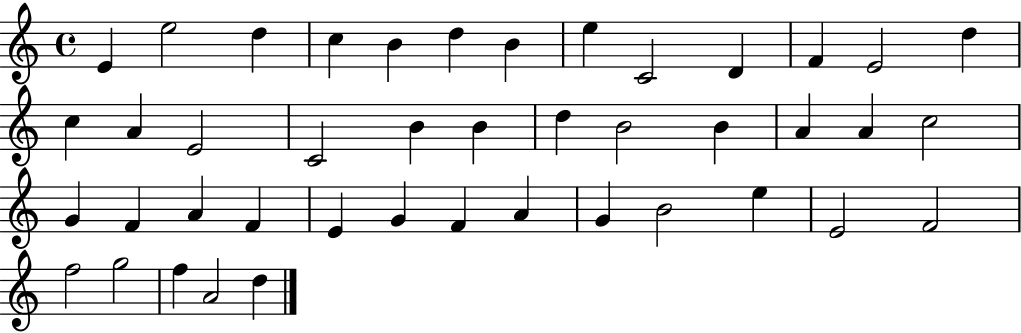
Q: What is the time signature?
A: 4/4